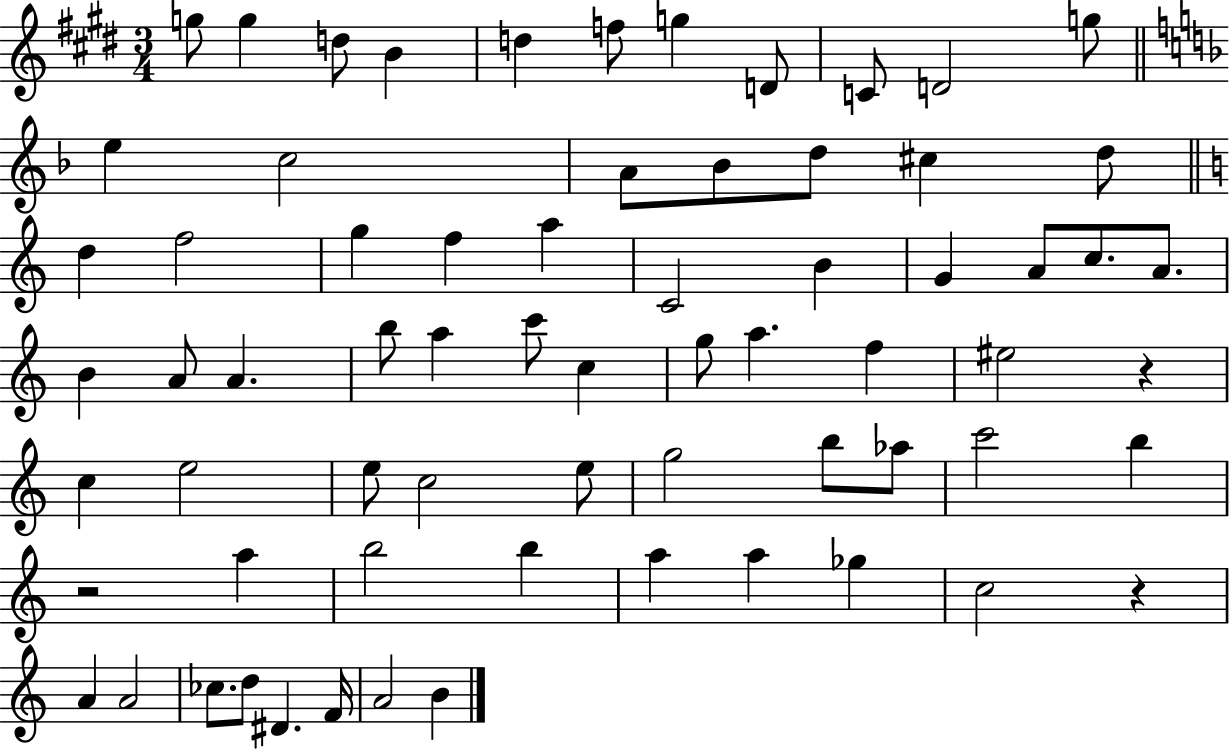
X:1
T:
M:3/4
L:1/8
K:E
=g =g2 =d B2 | =d2 =f =g2 =D | =C =D4 =g ||
K:F
e2 c4 | A B d ^c2 d ||
K:Am
d2 f4 | g2 f2 a2 | C4 B2 | G2 A c3/2 A3/2 |
B2 A A3 | b a2 c' c2 | g a3 f2 | ^e4 z2 |
c2 e4 | e c4 e | g4 b _a | c'4 b2 |
z4 a2 | b4 b2 | a2 a2 _g2 | c4 z2 |
A2 A4 | _c3/2 d ^D3 F/2 | A4 B2 |]